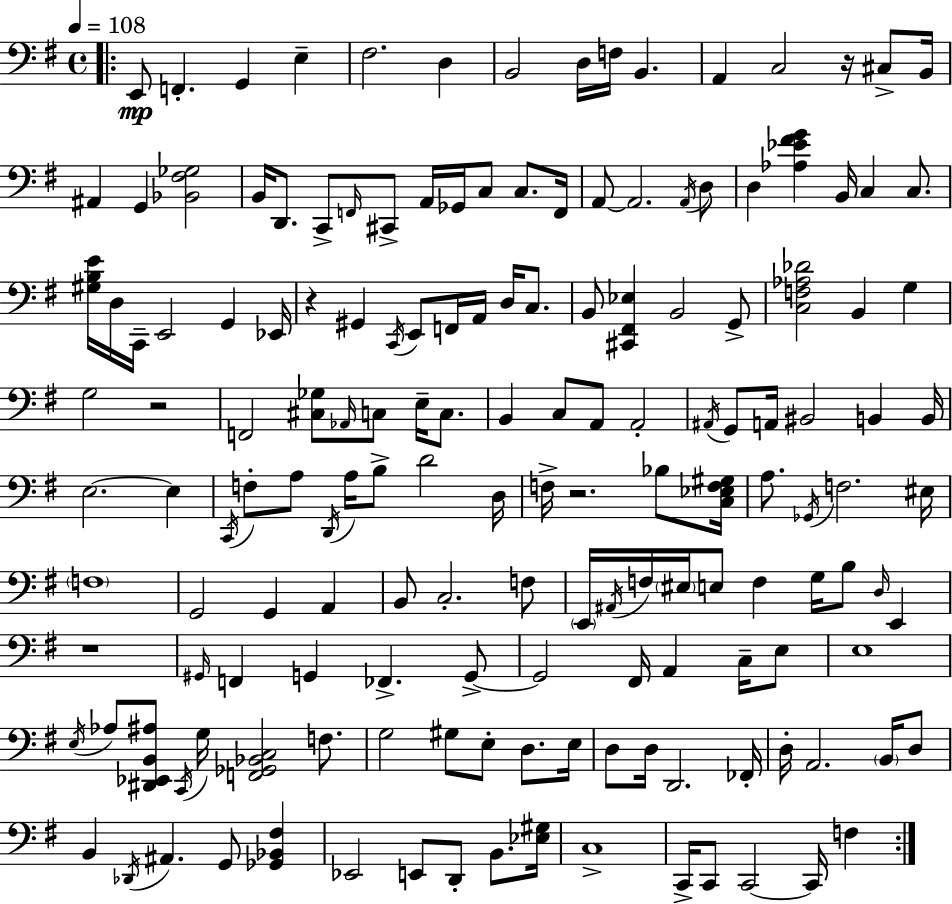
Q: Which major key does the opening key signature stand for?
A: G major